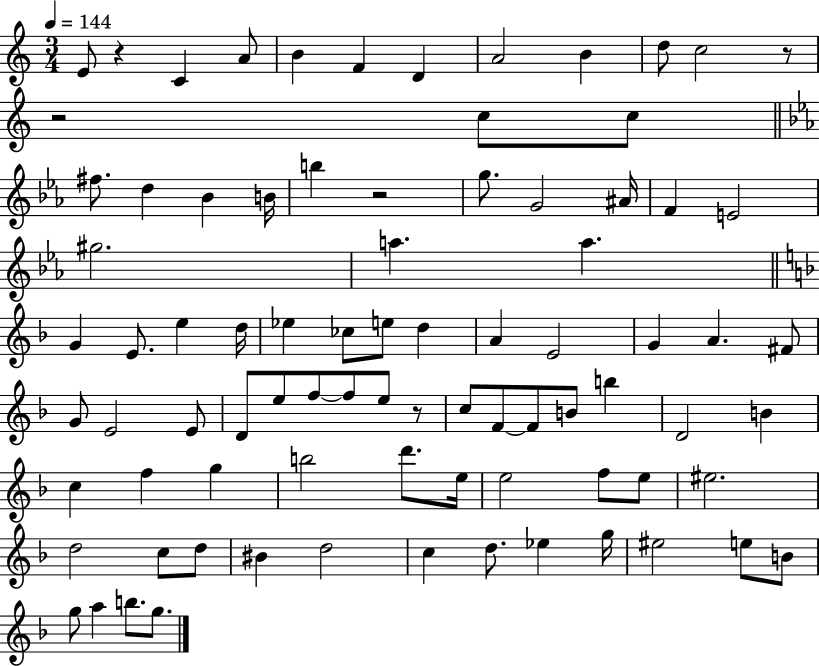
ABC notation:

X:1
T:
M:3/4
L:1/8
Q:1/4=144
K:C
E z2 C2 A | B2 F2 D2 | A4 B2 | d c4 z |
z4 c c ||
K:Eb
^f3/2 d2 B2 =B/2 | =b2 z4 | g3/2 G4 ^A/2 | F2 =E4 |
^g6 | =a3 =a3 ||
K:F
G2 E3/2 e2 d/2 | _e2 _c =e d2 | A2 E4 | G2 A3 ^F |
G E4 E | D e f- f e z | c F- F =B =b2 | D4 =B2 |
c2 f2 g2 | =b4 d'3/2 e/2 | e4 f e | ^e6 |
d4 c d | ^B2 d4 | c2 d3/2 _e2 g/2 | ^e4 =e =B |
g a2 =b3/2 g3/2 |]